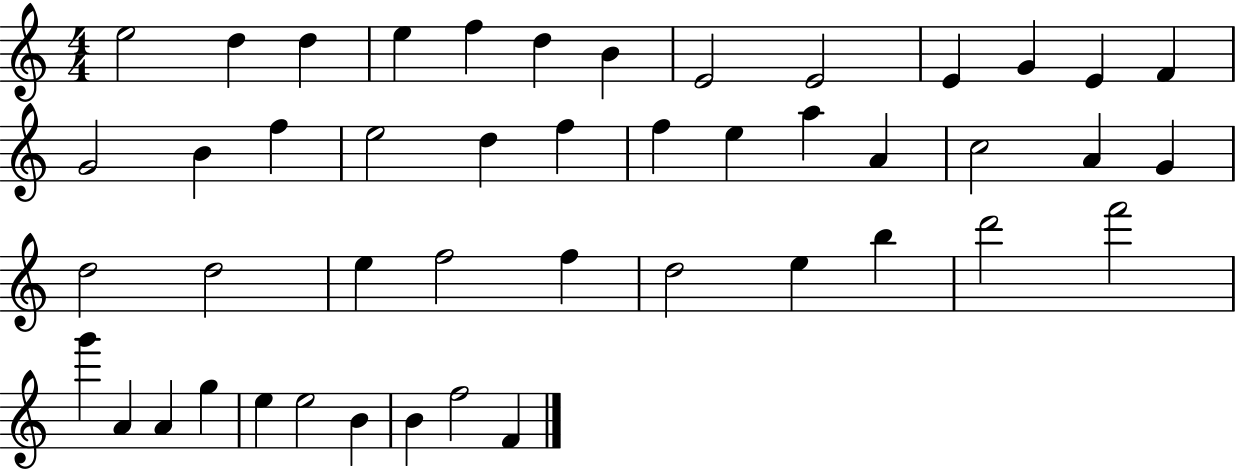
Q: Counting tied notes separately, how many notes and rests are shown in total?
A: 46